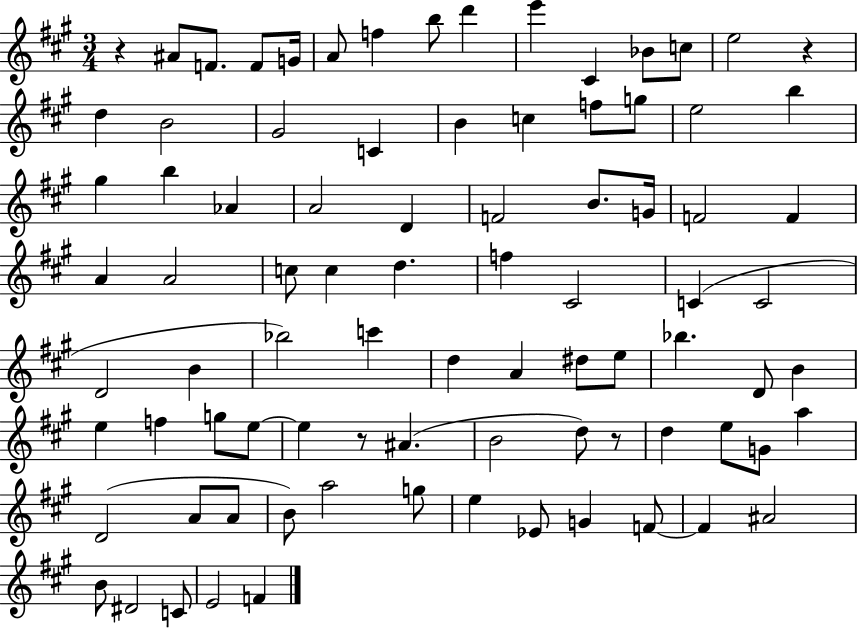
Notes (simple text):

R/q A#4/e F4/e. F4/e G4/s A4/e F5/q B5/e D6/q E6/q C#4/q Bb4/e C5/e E5/h R/q D5/q B4/h G#4/h C4/q B4/q C5/q F5/e G5/e E5/h B5/q G#5/q B5/q Ab4/q A4/h D4/q F4/h B4/e. G4/s F4/h F4/q A4/q A4/h C5/e C5/q D5/q. F5/q C#4/h C4/q C4/h D4/h B4/q Bb5/h C6/q D5/q A4/q D#5/e E5/e Bb5/q. D4/e B4/q E5/q F5/q G5/e E5/e E5/q R/e A#4/q. B4/h D5/e R/e D5/q E5/e G4/e A5/q D4/h A4/e A4/e B4/e A5/h G5/e E5/q Eb4/e G4/q F4/e F4/q A#4/h B4/e D#4/h C4/e E4/h F4/q